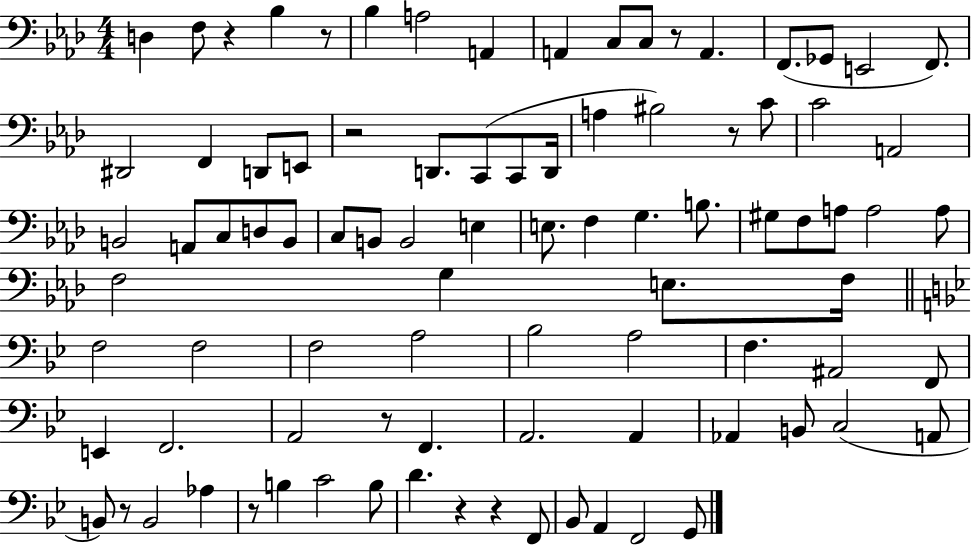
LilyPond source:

{
  \clef bass
  \numericTimeSignature
  \time 4/4
  \key aes \major
  d4 f8 r4 bes4 r8 | bes4 a2 a,4 | a,4 c8 c8 r8 a,4. | f,8.( ges,8 e,2 f,8.) | \break dis,2 f,4 d,8 e,8 | r2 d,8. c,8( c,8 d,16 | a4 bis2) r8 c'8 | c'2 a,2 | \break b,2 a,8 c8 d8 b,8 | c8 b,8 b,2 e4 | e8. f4 g4. b8. | gis8 f8 a8 a2 a8 | \break f2 g4 e8. f16 | \bar "||" \break \key bes \major f2 f2 | f2 a2 | bes2 a2 | f4. ais,2 f,8 | \break e,4 f,2. | a,2 r8 f,4. | a,2. a,4 | aes,4 b,8 c2( a,8 | \break b,8) r8 b,2 aes4 | r8 b4 c'2 b8 | d'4. r4 r4 f,8 | bes,8 a,4 f,2 g,8 | \break \bar "|."
}